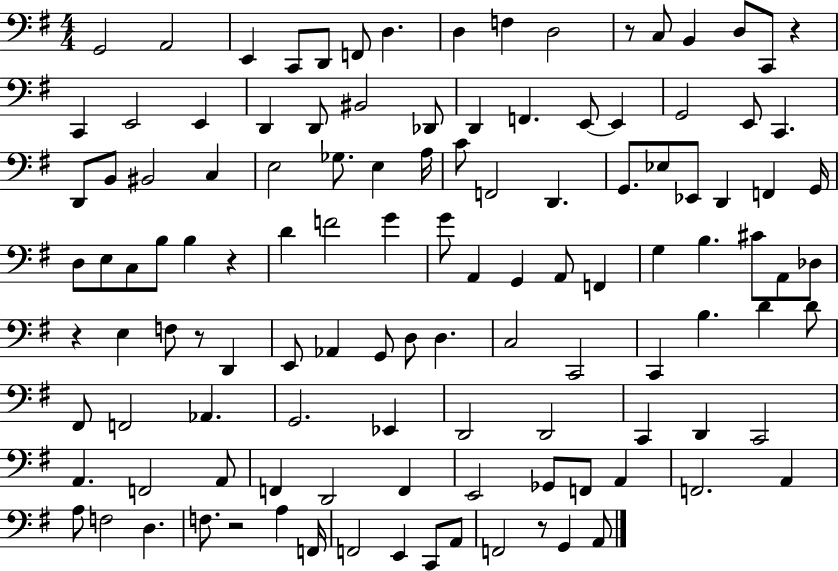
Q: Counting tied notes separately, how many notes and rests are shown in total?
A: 119